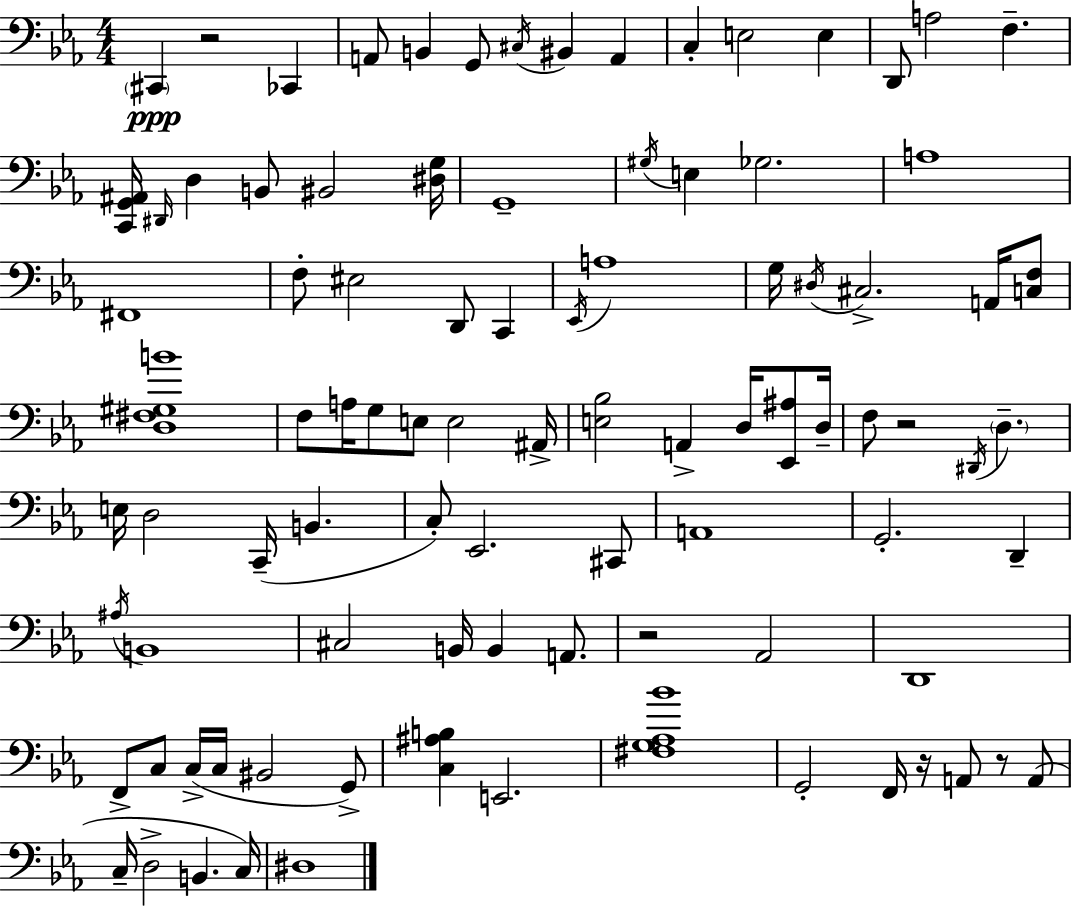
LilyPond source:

{
  \clef bass
  \numericTimeSignature
  \time 4/4
  \key c \minor
  \parenthesize cis,4\ppp r2 ces,4 | a,8 b,4 g,8 \acciaccatura { cis16 } bis,4 a,4 | c4-. e2 e4 | d,8 a2 f4.-- | \break <c, g, ais,>16 \grace { dis,16 } d4 b,8 bis,2 <dis g>16 | g,1-- | \acciaccatura { gis16 } e4 ges2. | a1 | \break fis,1 | f8-. eis2 d,8 c,4 | \acciaccatura { ees,16 } a1 | g16 \acciaccatura { dis16 } cis2.-> a,16 <c f>8 | \break <d fis gis b'>1 | f8 a16 g8 e8 e2 ais,16-> | <e bes>2 a,4-> d16 <ees, ais>8 d16-- | f8 r2 \acciaccatura { dis,16 } \parenthesize d4.-- | \break e16 d2 c,16--( b,4. | c8-.) ees,2. cis,8 | a,1 | g,2.-. d,4-- | \break \acciaccatura { ais16 } b,1 | cis2 b,16 b,4 a,8. | r2 aes,2 | d,1 | \break f,8-> c8 c16->( c16 bis,2 g,8->) | <c ais b>4 e,2. | <fis g aes bes'>1 | g,2-. f,16 r16 a,8 r8 a,8( | \break c16-- d2-> b,4. c16) | dis1 | \bar "|."
}